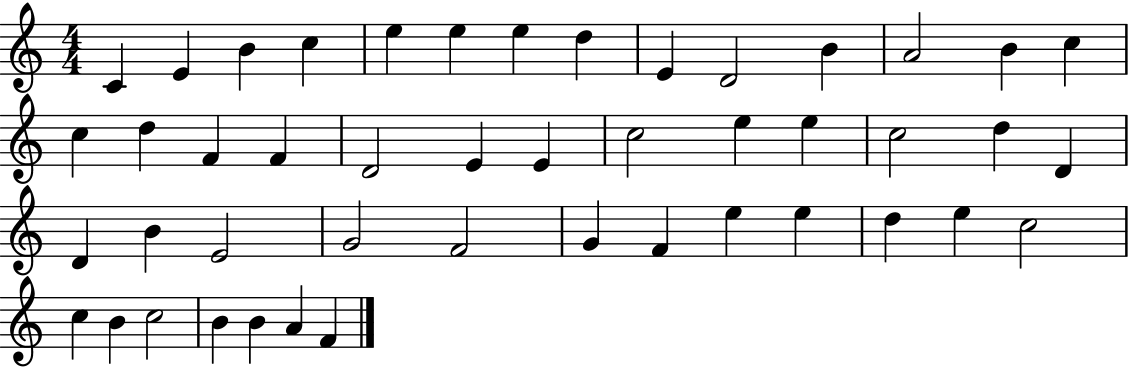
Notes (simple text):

C4/q E4/q B4/q C5/q E5/q E5/q E5/q D5/q E4/q D4/h B4/q A4/h B4/q C5/q C5/q D5/q F4/q F4/q D4/h E4/q E4/q C5/h E5/q E5/q C5/h D5/q D4/q D4/q B4/q E4/h G4/h F4/h G4/q F4/q E5/q E5/q D5/q E5/q C5/h C5/q B4/q C5/h B4/q B4/q A4/q F4/q